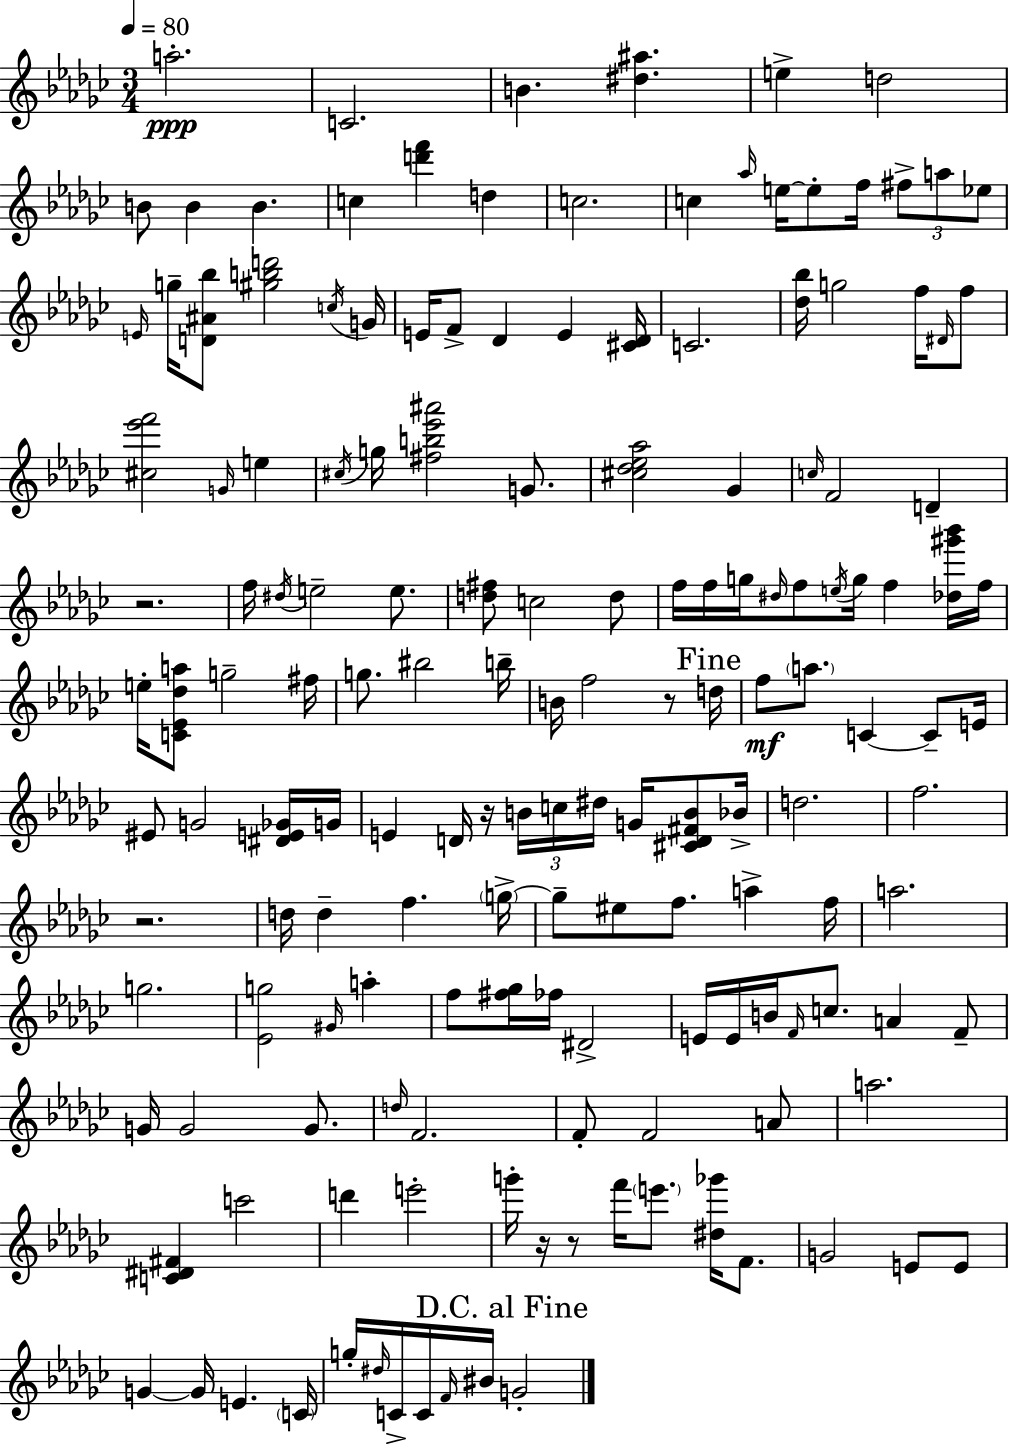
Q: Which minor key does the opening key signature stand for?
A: Eb minor